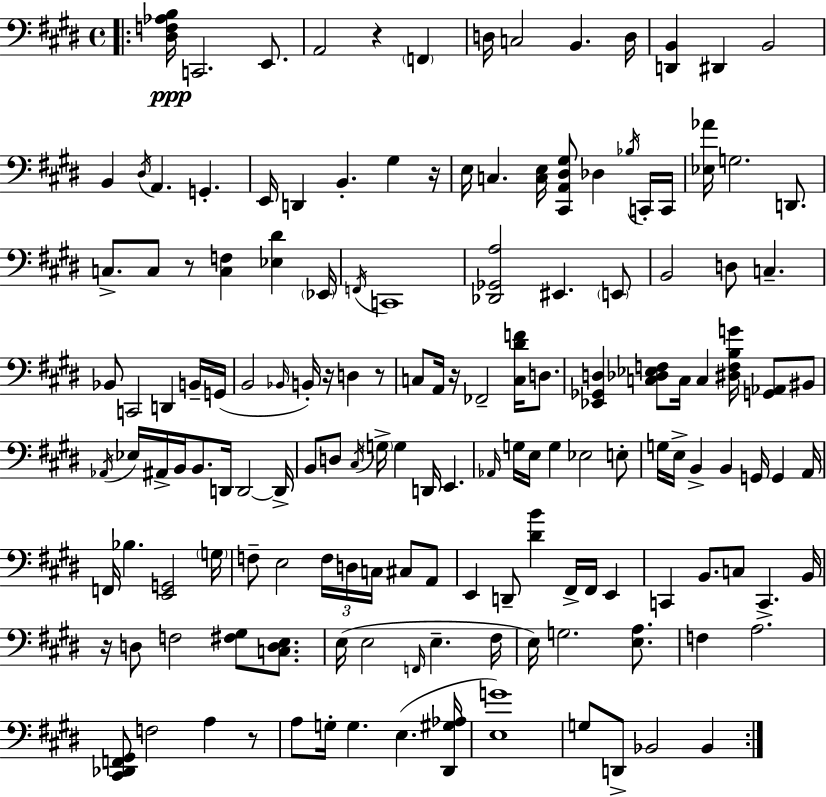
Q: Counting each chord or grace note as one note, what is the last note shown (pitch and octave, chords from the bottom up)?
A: Bb2